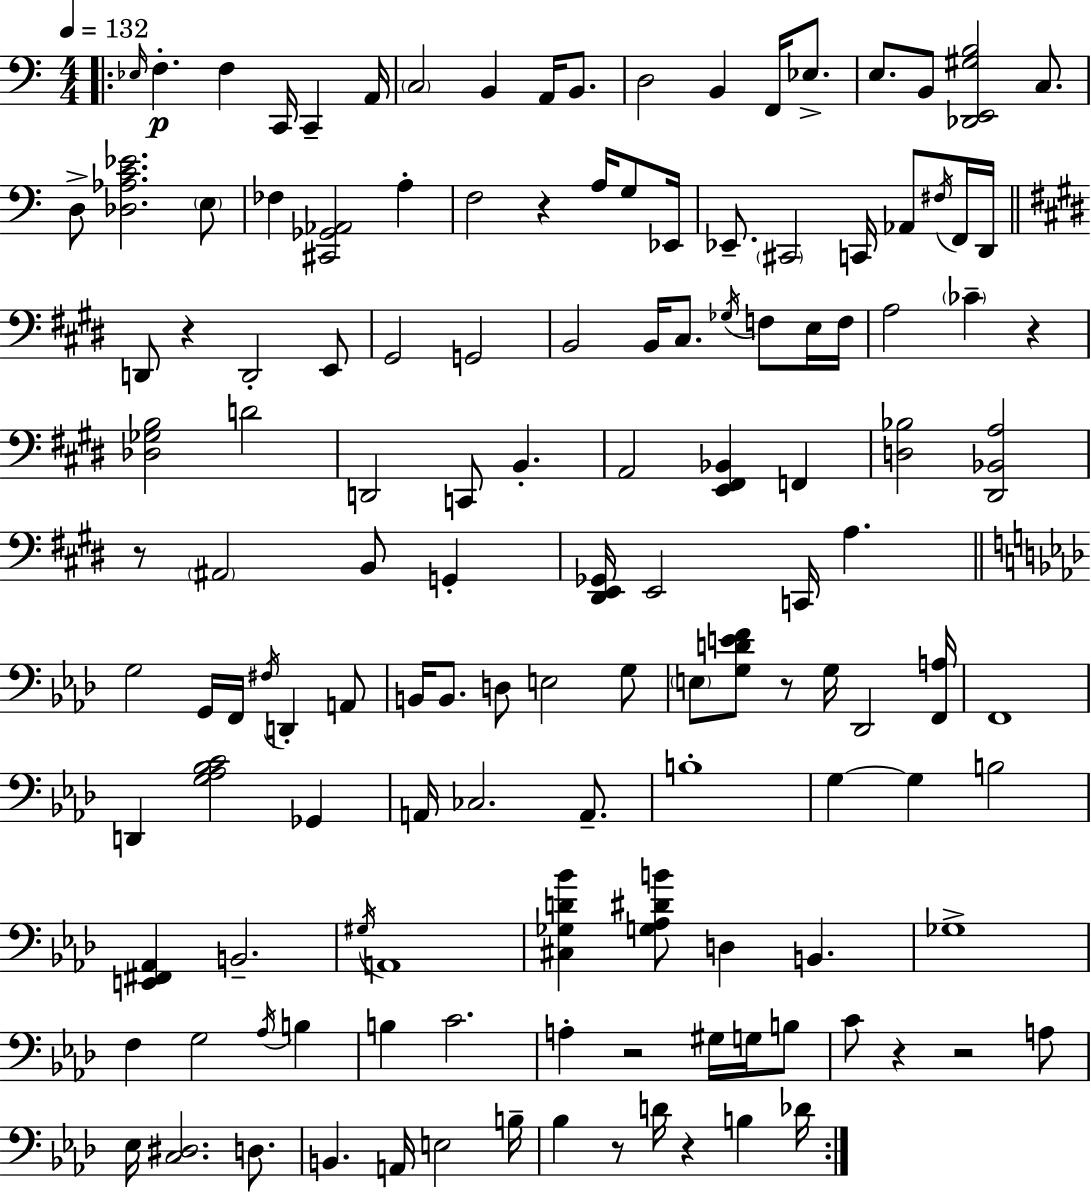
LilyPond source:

{
  \clef bass
  \numericTimeSignature
  \time 4/4
  \key a \minor
  \tempo 4 = 132
  \repeat volta 2 { \bar ".|:" \grace { ees16 }\p f4.-. f4 c,16 c,4-- a,16 | \parenthesize c2 b,4 a,16 b,8. | d2 b,4 f,16 ees8.-> | e8. b,8 <des, e, gis b>2 c8. | \break d8-> <des aes c' ees'>2. \parenthesize e8 | fes4 <cis, ges, aes,>2 a4-. | f2 r4 a16 g8 ees,16 | ees,8.-- \parenthesize cis,2 c,16 aes,8 \acciaccatura { fis16 } f,16 d,16 | \break \bar "||" \break \key e \major d,8 r4 d,2-. e,8 | gis,2 g,2 | b,2 b,16 cis8. \acciaccatura { ges16 } f8 e16 f16 | a2 \parenthesize ces'4-- r4 | \break <des ges b>2 d'2 | d,2 c,8 b,4.-. | a,2 <e, fis, bes,>4 f,4 | <d bes>2 <dis, bes, a>2 | \break r8 \parenthesize ais,2 b,8 g,4-. | <dis, e, ges,>16 e,2 c,16 a4. | \bar "||" \break \key f \minor g2 g,16 f,16 \acciaccatura { fis16 } d,4-. a,8 | b,16 b,8. d8 e2 g8 | \parenthesize e8 <g d' e' f'>8 r8 g16 des,2 <f, a>16 | f,1 | \break d,4 <g aes bes c'>2 ges,4 | a,16 ces2. a,8.-- | b1-. | g4~ g4 b2 | \break <e, fis, aes,>4 b,2.-- | \acciaccatura { gis16 } a,1 | <cis ges d' bes'>4 <g aes dis' b'>8 d4 b,4. | ges1-> | \break f4 g2 \acciaccatura { aes16 } b4 | b4 c'2. | a4-. r2 gis16 g16 b8 | c'8 r4 r2 a8 | \break ees16 <c dis>2. d8. | b,4. a,16 e2 b16-- | bes4 r8 d'16 r4 b4 des'16 | }
}